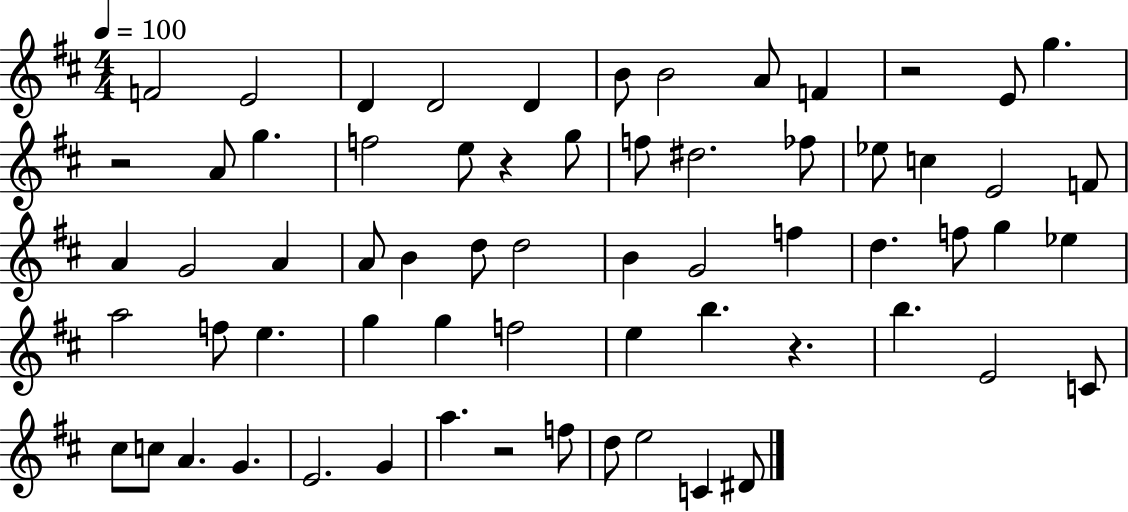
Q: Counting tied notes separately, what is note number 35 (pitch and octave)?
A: F5